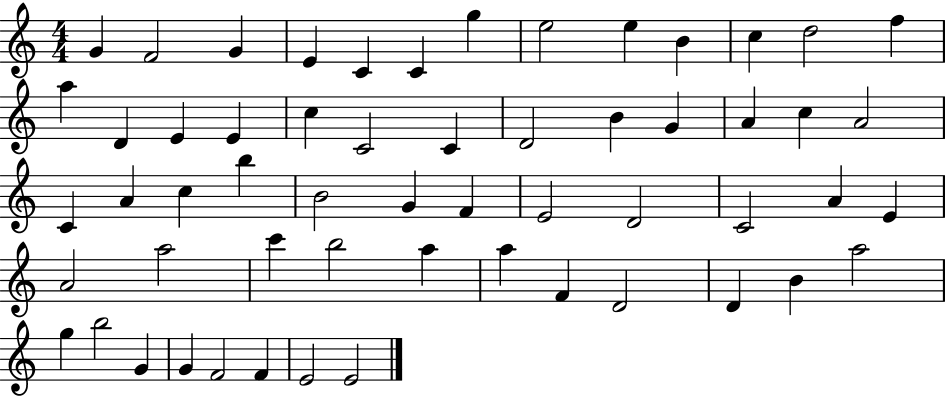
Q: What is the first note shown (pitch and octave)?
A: G4